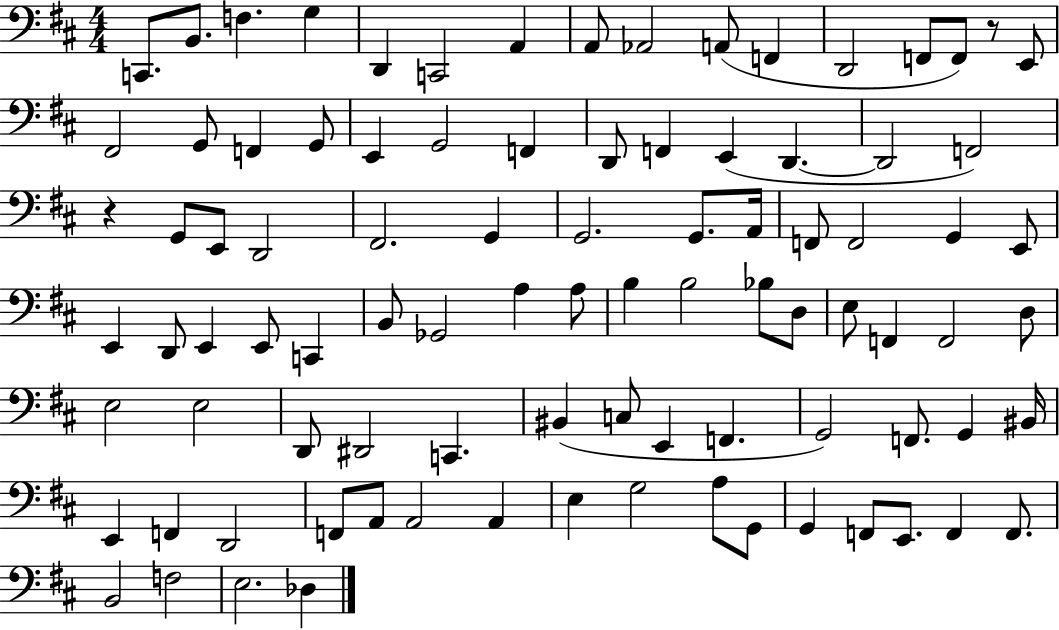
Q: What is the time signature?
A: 4/4